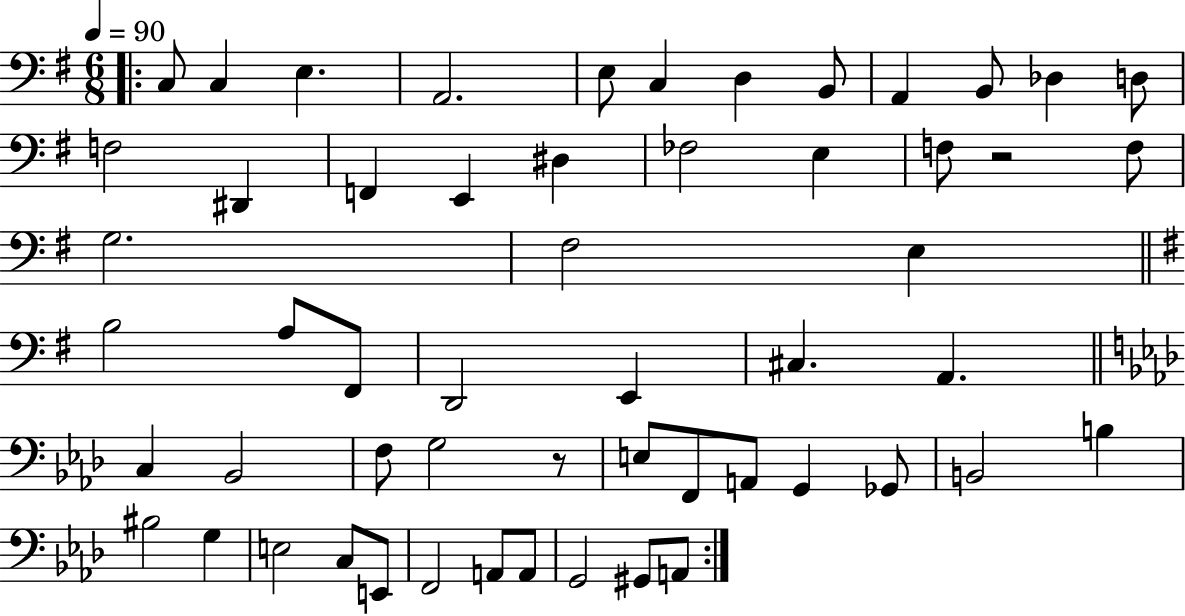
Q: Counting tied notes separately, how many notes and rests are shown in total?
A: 55